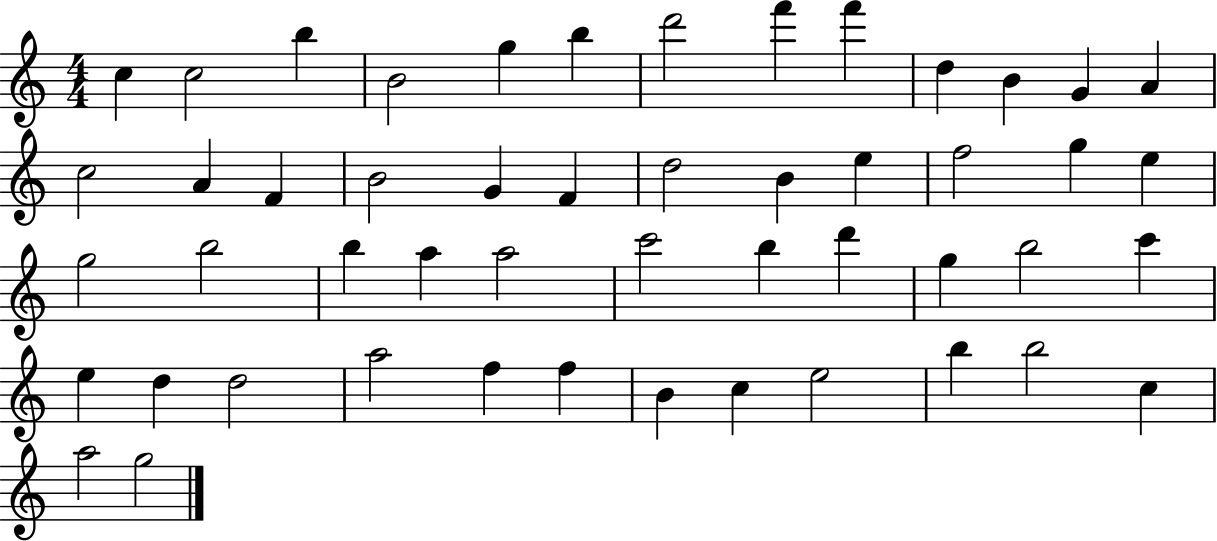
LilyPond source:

{
  \clef treble
  \numericTimeSignature
  \time 4/4
  \key c \major
  c''4 c''2 b''4 | b'2 g''4 b''4 | d'''2 f'''4 f'''4 | d''4 b'4 g'4 a'4 | \break c''2 a'4 f'4 | b'2 g'4 f'4 | d''2 b'4 e''4 | f''2 g''4 e''4 | \break g''2 b''2 | b''4 a''4 a''2 | c'''2 b''4 d'''4 | g''4 b''2 c'''4 | \break e''4 d''4 d''2 | a''2 f''4 f''4 | b'4 c''4 e''2 | b''4 b''2 c''4 | \break a''2 g''2 | \bar "|."
}